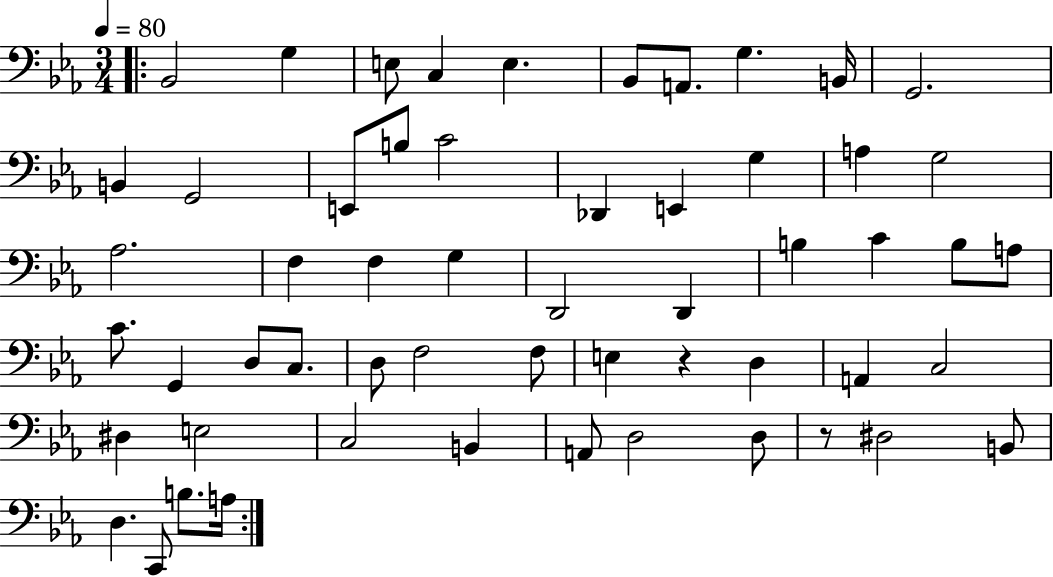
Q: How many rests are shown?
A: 2